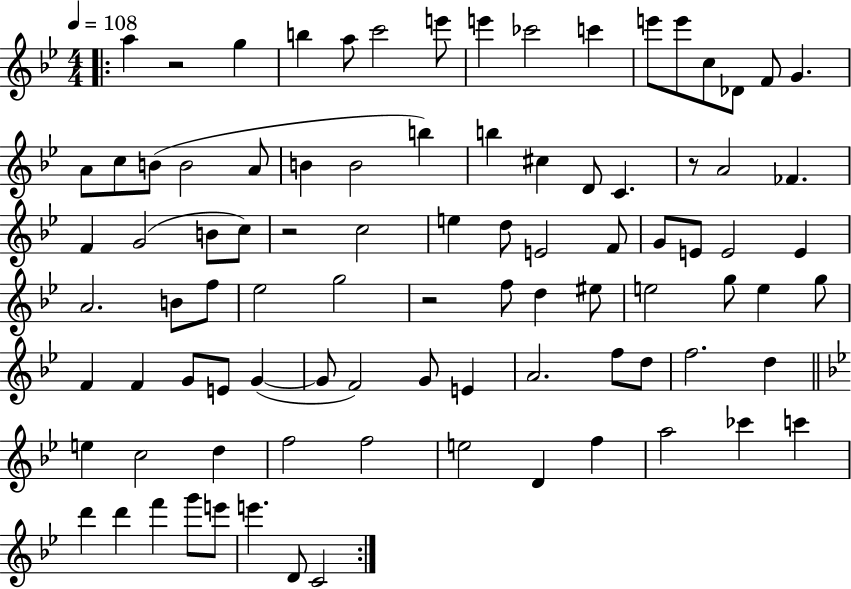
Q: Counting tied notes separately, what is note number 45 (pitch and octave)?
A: F5